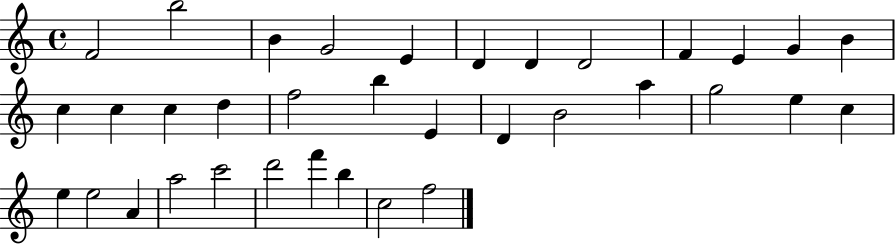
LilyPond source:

{
  \clef treble
  \time 4/4
  \defaultTimeSignature
  \key c \major
  f'2 b''2 | b'4 g'2 e'4 | d'4 d'4 d'2 | f'4 e'4 g'4 b'4 | \break c''4 c''4 c''4 d''4 | f''2 b''4 e'4 | d'4 b'2 a''4 | g''2 e''4 c''4 | \break e''4 e''2 a'4 | a''2 c'''2 | d'''2 f'''4 b''4 | c''2 f''2 | \break \bar "|."
}